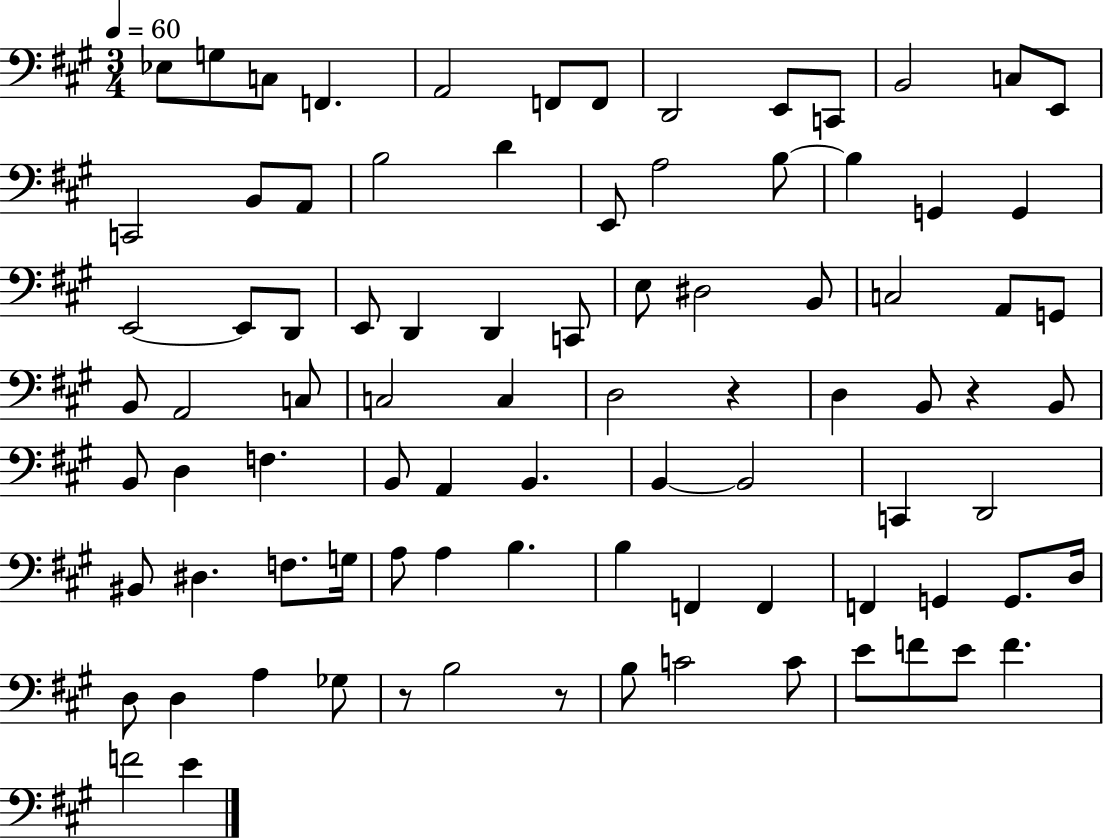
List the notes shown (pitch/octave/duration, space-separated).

Eb3/e G3/e C3/e F2/q. A2/h F2/e F2/e D2/h E2/e C2/e B2/h C3/e E2/e C2/h B2/e A2/e B3/h D4/q E2/e A3/h B3/e B3/q G2/q G2/q E2/h E2/e D2/e E2/e D2/q D2/q C2/e E3/e D#3/h B2/e C3/h A2/e G2/e B2/e A2/h C3/e C3/h C3/q D3/h R/q D3/q B2/e R/q B2/e B2/e D3/q F3/q. B2/e A2/q B2/q. B2/q B2/h C2/q D2/h B#2/e D#3/q. F3/e. G3/s A3/e A3/q B3/q. B3/q F2/q F2/q F2/q G2/q G2/e. D3/s D3/e D3/q A3/q Gb3/e R/e B3/h R/e B3/e C4/h C4/e E4/e F4/e E4/e F4/q. F4/h E4/q